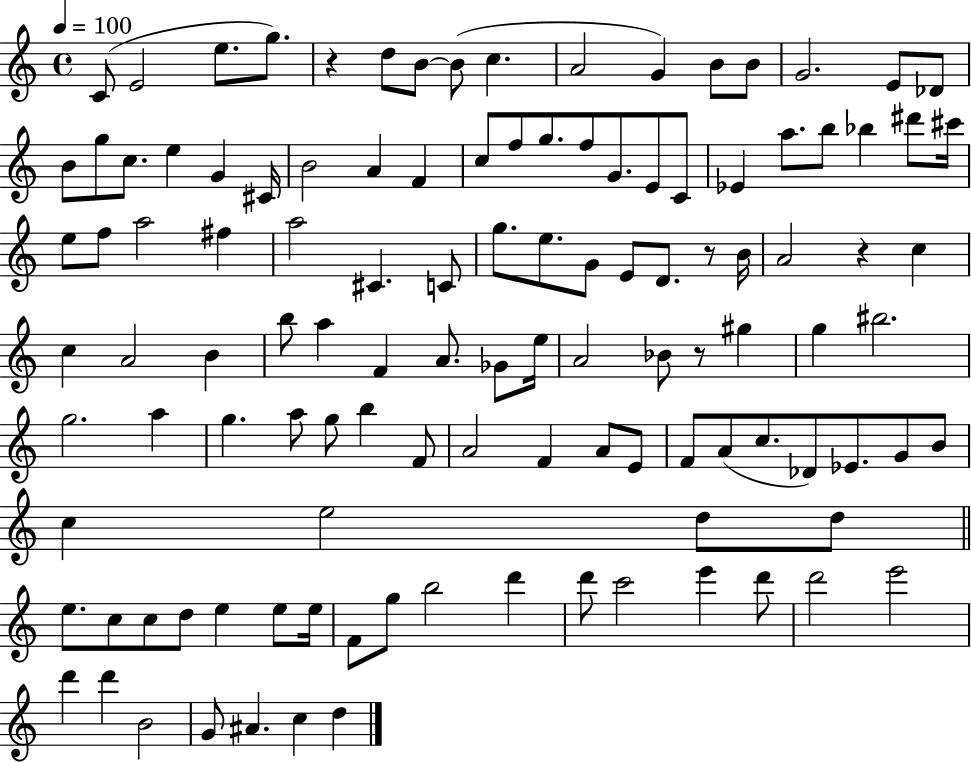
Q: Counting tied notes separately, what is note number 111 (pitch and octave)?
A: C5